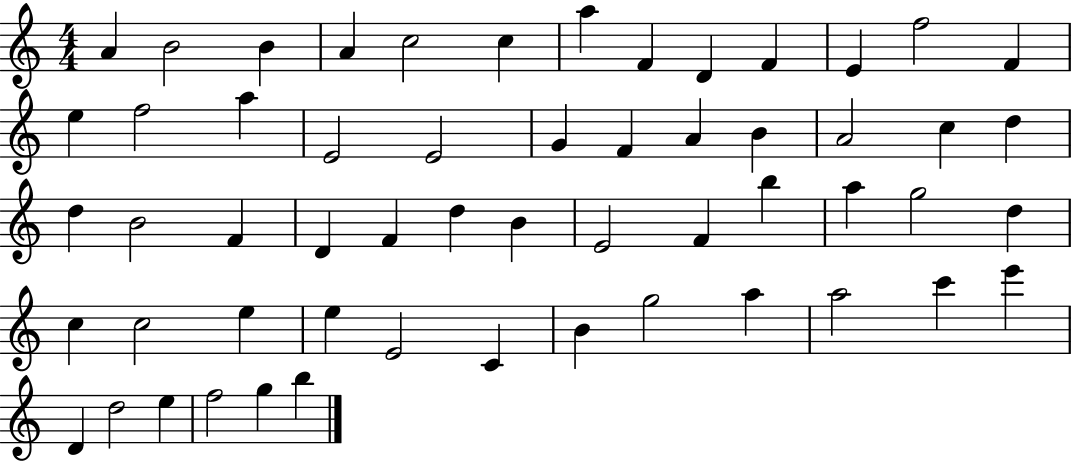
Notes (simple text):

A4/q B4/h B4/q A4/q C5/h C5/q A5/q F4/q D4/q F4/q E4/q F5/h F4/q E5/q F5/h A5/q E4/h E4/h G4/q F4/q A4/q B4/q A4/h C5/q D5/q D5/q B4/h F4/q D4/q F4/q D5/q B4/q E4/h F4/q B5/q A5/q G5/h D5/q C5/q C5/h E5/q E5/q E4/h C4/q B4/q G5/h A5/q A5/h C6/q E6/q D4/q D5/h E5/q F5/h G5/q B5/q